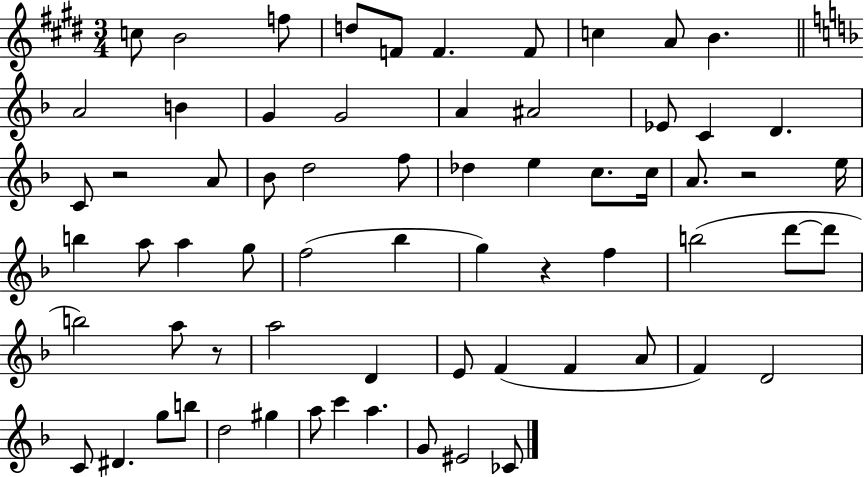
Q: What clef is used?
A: treble